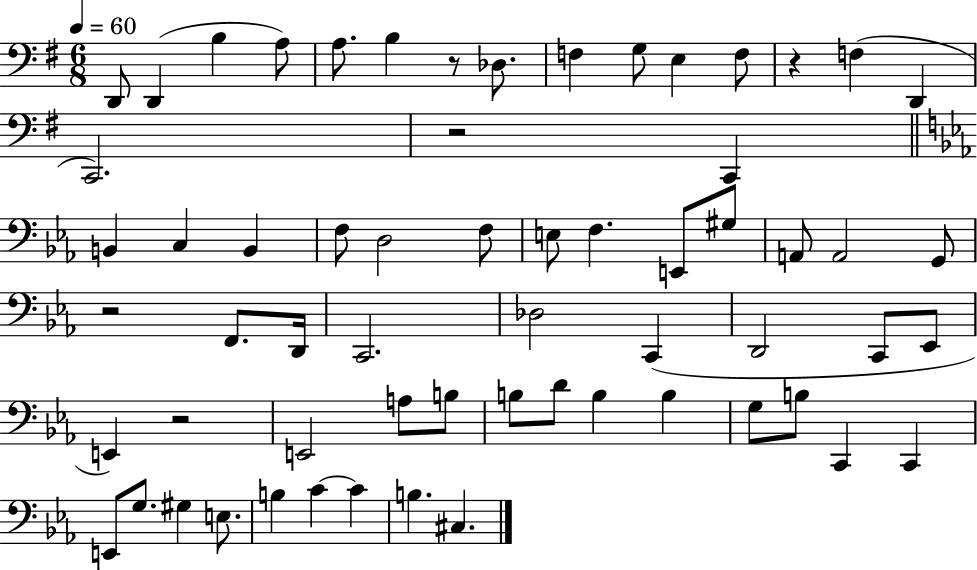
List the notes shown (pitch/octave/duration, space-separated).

D2/e D2/q B3/q A3/e A3/e. B3/q R/e Db3/e. F3/q G3/e E3/q F3/e R/q F3/q D2/q C2/h. R/h C2/q B2/q C3/q B2/q F3/e D3/h F3/e E3/e F3/q. E2/e G#3/e A2/e A2/h G2/e R/h F2/e. D2/s C2/h. Db3/h C2/q D2/h C2/e Eb2/e E2/q R/h E2/h A3/e B3/e B3/e D4/e B3/q B3/q G3/e B3/e C2/q C2/q E2/e G3/e. G#3/q E3/e. B3/q C4/q C4/q B3/q. C#3/q.